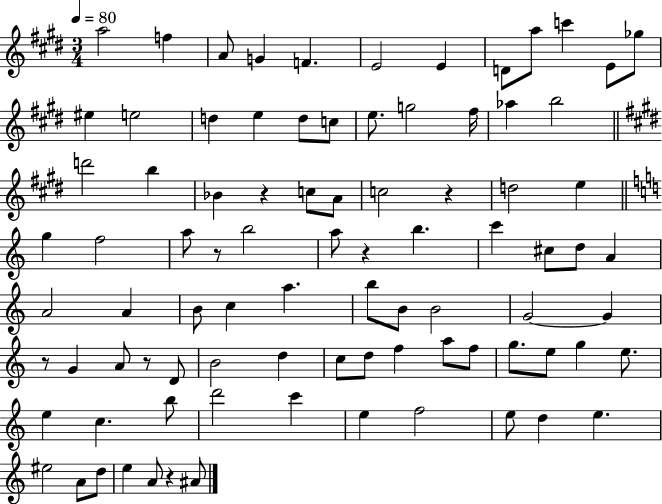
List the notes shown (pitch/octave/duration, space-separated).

A5/h F5/q A4/e G4/q F4/q. E4/h E4/q D4/e A5/e C6/q E4/e Gb5/e E#5/q E5/h D5/q E5/q D5/e C5/e E5/e. G5/h F#5/s Ab5/q B5/h D6/h B5/q Bb4/q R/q C5/e A4/e C5/h R/q D5/h E5/q G5/q F5/h A5/e R/e B5/h A5/e R/q B5/q. C6/q C#5/e D5/e A4/q A4/h A4/q B4/e C5/q A5/q. B5/e B4/e B4/h G4/h G4/q R/e G4/q A4/e R/e D4/e B4/h D5/q C5/e D5/e F5/q A5/e F5/e G5/e. E5/e G5/q E5/e. E5/q C5/q. B5/e D6/h C6/q E5/q F5/h E5/e D5/q E5/q. E#5/h A4/e D5/e E5/q A4/e R/q A#4/e